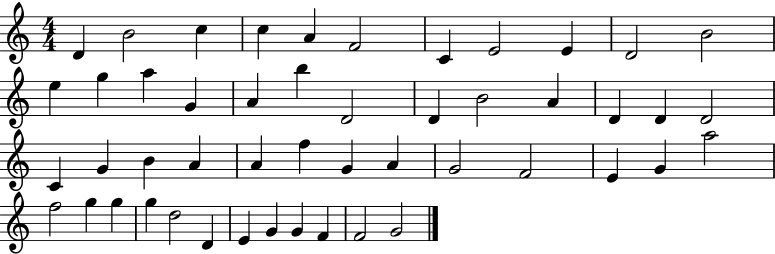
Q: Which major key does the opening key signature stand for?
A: C major